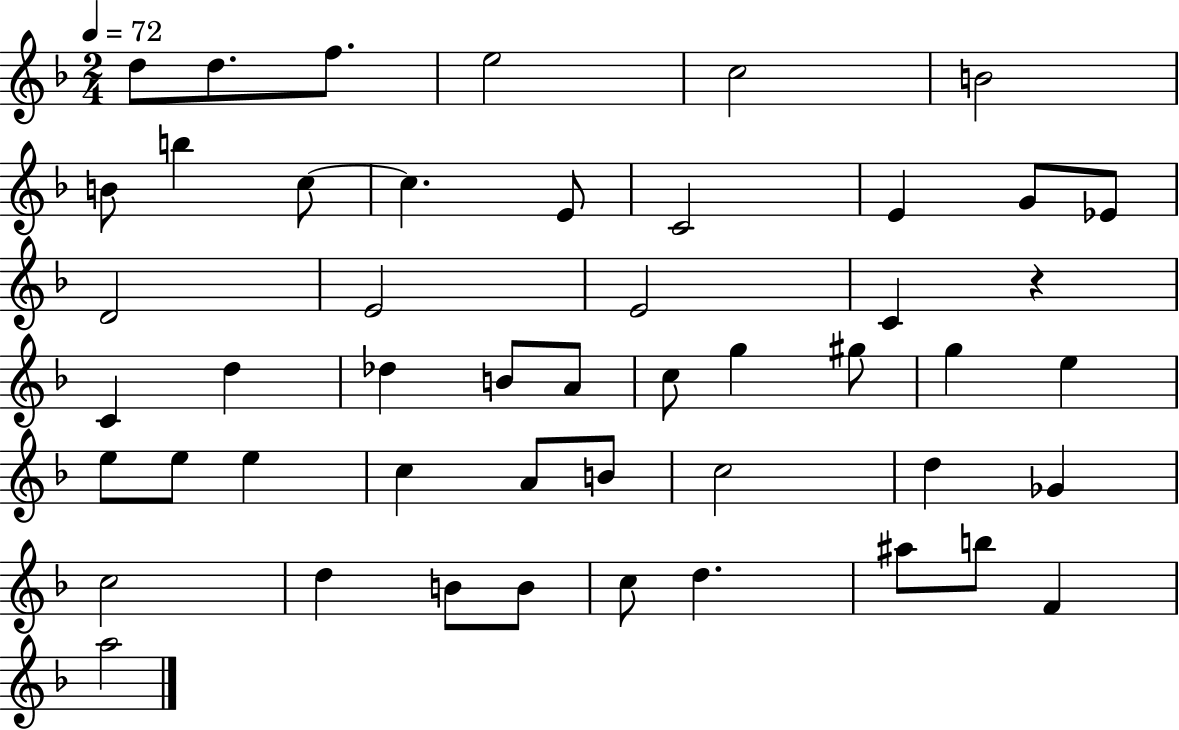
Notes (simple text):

D5/e D5/e. F5/e. E5/h C5/h B4/h B4/e B5/q C5/e C5/q. E4/e C4/h E4/q G4/e Eb4/e D4/h E4/h E4/h C4/q R/q C4/q D5/q Db5/q B4/e A4/e C5/e G5/q G#5/e G5/q E5/q E5/e E5/e E5/q C5/q A4/e B4/e C5/h D5/q Gb4/q C5/h D5/q B4/e B4/e C5/e D5/q. A#5/e B5/e F4/q A5/h